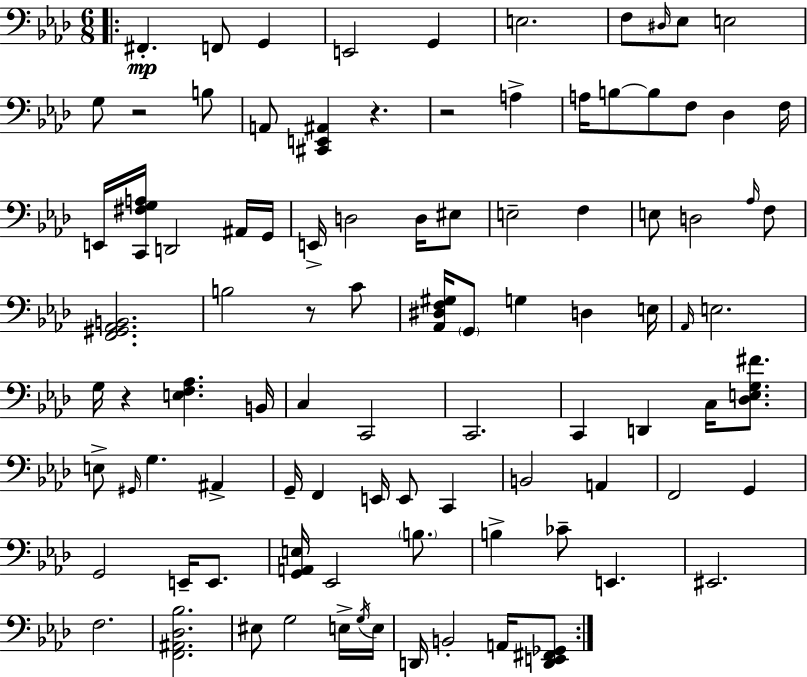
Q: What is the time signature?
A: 6/8